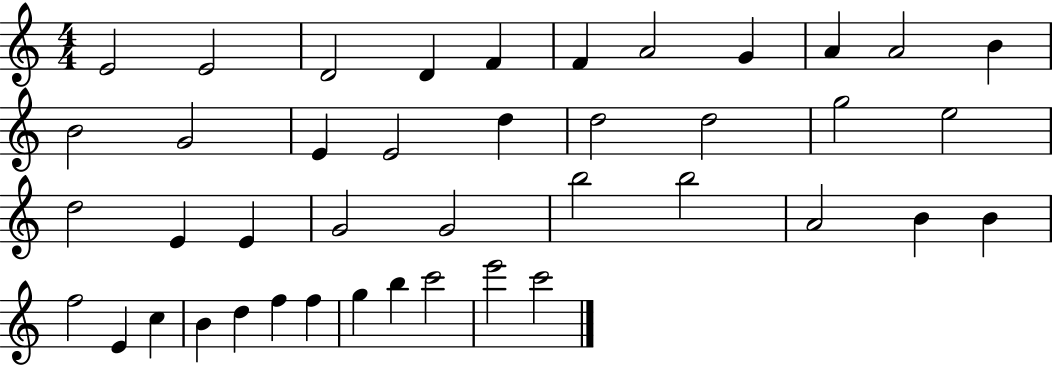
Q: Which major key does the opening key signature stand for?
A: C major